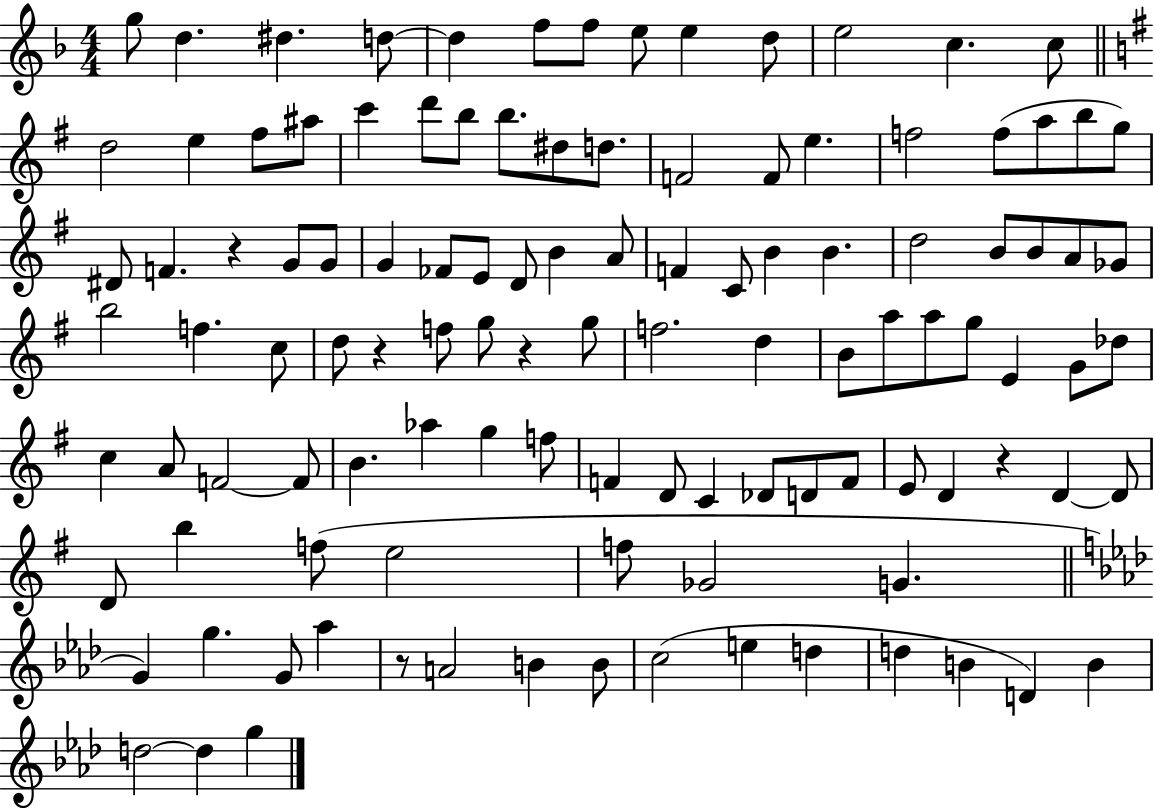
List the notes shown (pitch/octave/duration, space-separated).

G5/e D5/q. D#5/q. D5/e D5/q F5/e F5/e E5/e E5/q D5/e E5/h C5/q. C5/e D5/h E5/q F#5/e A#5/e C6/q D6/e B5/e B5/e. D#5/e D5/e. F4/h F4/e E5/q. F5/h F5/e A5/e B5/e G5/e D#4/e F4/q. R/q G4/e G4/e G4/q Fb4/e E4/e D4/e B4/q A4/e F4/q C4/e B4/q B4/q. D5/h B4/e B4/e A4/e Gb4/e B5/h F5/q. C5/e D5/e R/q F5/e G5/e R/q G5/e F5/h. D5/q B4/e A5/e A5/e G5/e E4/q G4/e Db5/e C5/q A4/e F4/h F4/e B4/q. Ab5/q G5/q F5/e F4/q D4/e C4/q Db4/e D4/e F4/e E4/e D4/q R/q D4/q D4/e D4/e B5/q F5/e E5/h F5/e Gb4/h G4/q. G4/q G5/q. G4/e Ab5/q R/e A4/h B4/q B4/e C5/h E5/q D5/q D5/q B4/q D4/q B4/q D5/h D5/q G5/q